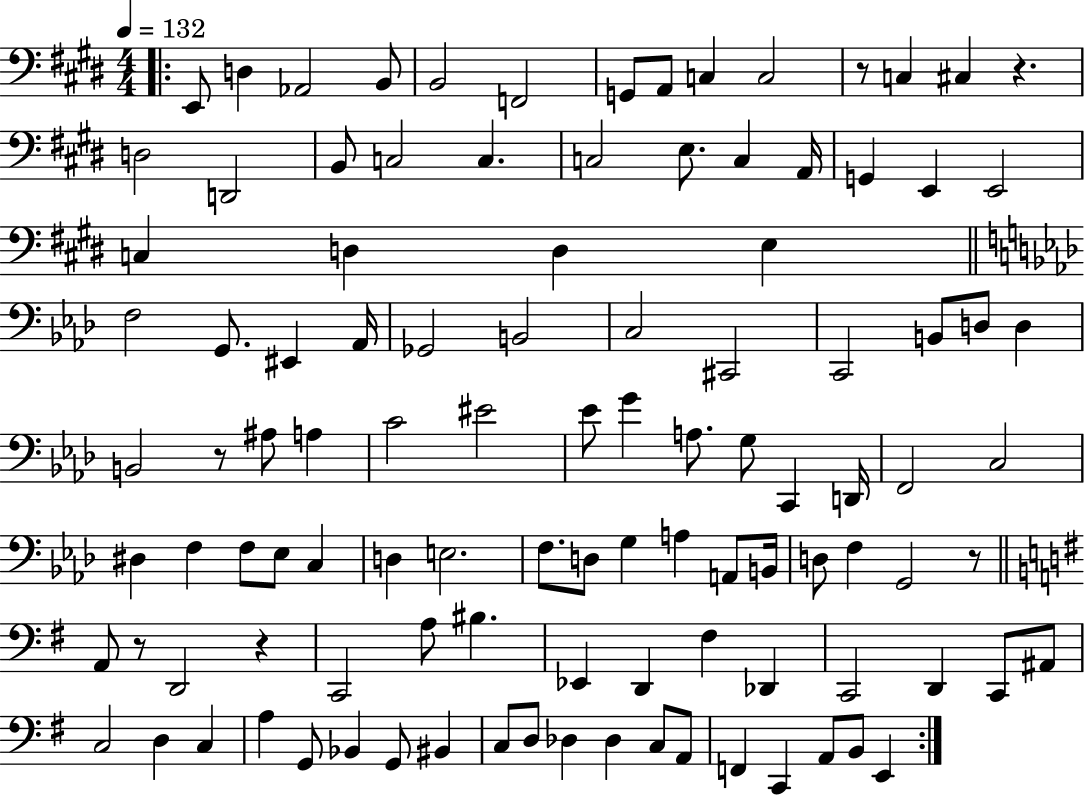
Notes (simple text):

E2/e D3/q Ab2/h B2/e B2/h F2/h G2/e A2/e C3/q C3/h R/e C3/q C#3/q R/q. D3/h D2/h B2/e C3/h C3/q. C3/h E3/e. C3/q A2/s G2/q E2/q E2/h C3/q D3/q D3/q E3/q F3/h G2/e. E#2/q Ab2/s Gb2/h B2/h C3/h C#2/h C2/h B2/e D3/e D3/q B2/h R/e A#3/e A3/q C4/h E#4/h Eb4/e G4/q A3/e. G3/e C2/q D2/s F2/h C3/h D#3/q F3/q F3/e Eb3/e C3/q D3/q E3/h. F3/e. D3/e G3/q A3/q A2/e B2/s D3/e F3/q G2/h R/e A2/e R/e D2/h R/q C2/h A3/e B#3/q. Eb2/q D2/q F#3/q Db2/q C2/h D2/q C2/e A#2/e C3/h D3/q C3/q A3/q G2/e Bb2/q G2/e B#2/q C3/e D3/e Db3/q Db3/q C3/e A2/e F2/q C2/q A2/e B2/e E2/q